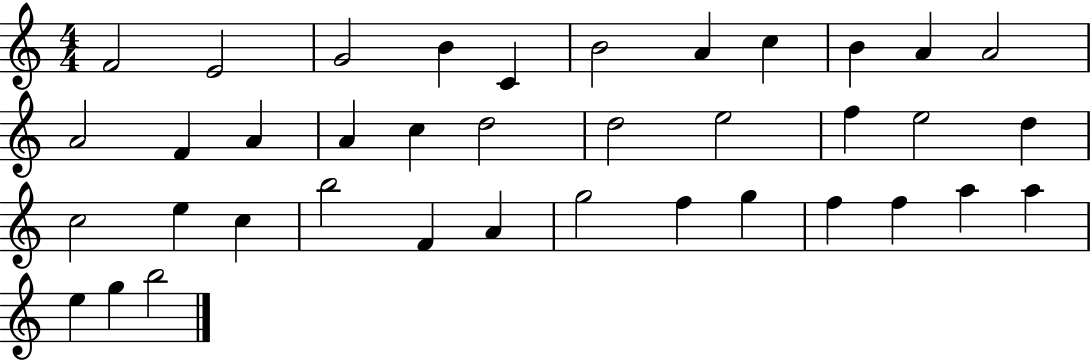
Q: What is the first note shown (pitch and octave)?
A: F4